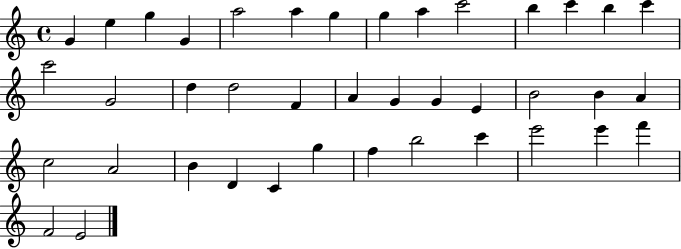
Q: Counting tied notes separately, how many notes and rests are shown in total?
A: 40